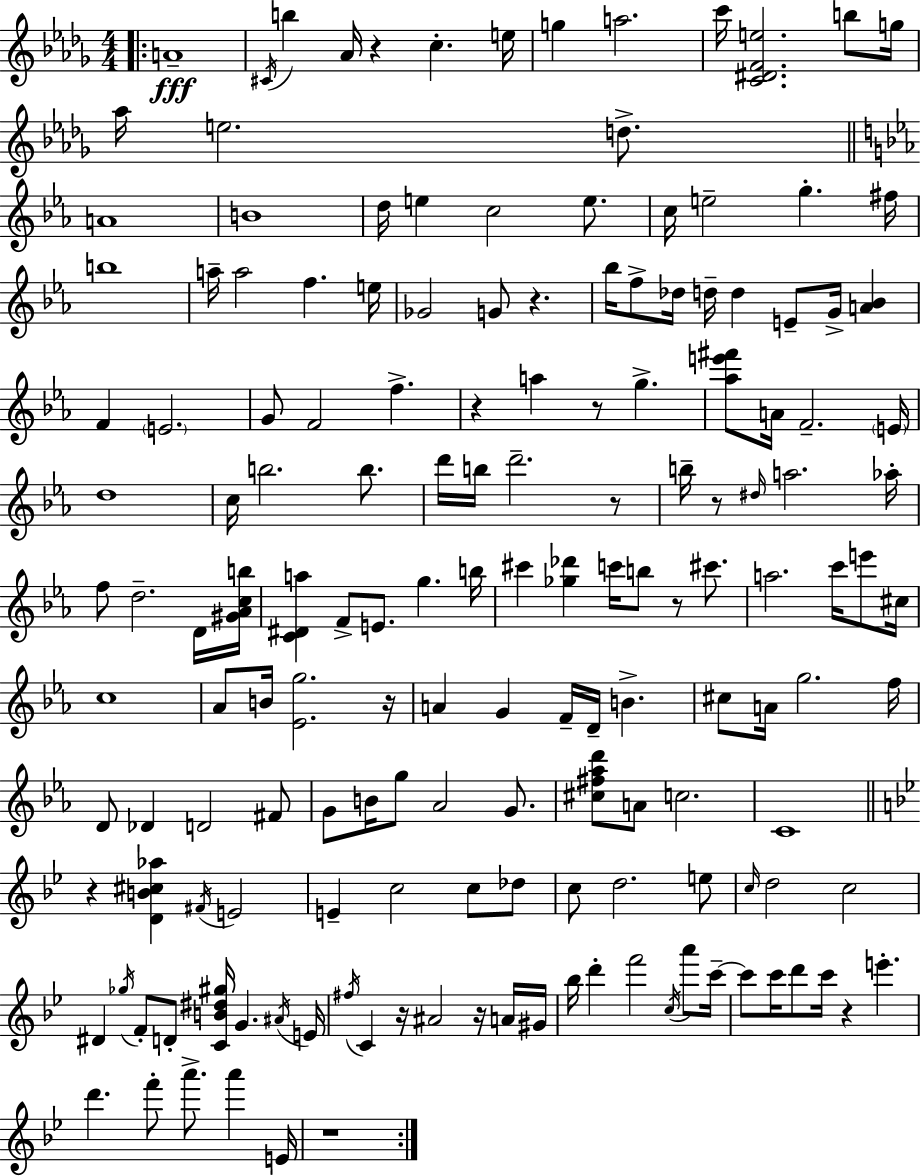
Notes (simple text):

A4/w {C#4/s} B5/q Ab4/s R/q C5/q. E5/s G5/q A5/h. C6/s [C4,D#4,F4,E5]/h. B5/e G5/s Ab5/s E5/h. D5/e. A4/w B4/w D5/s E5/q C5/h E5/e. C5/s E5/h G5/q. F#5/s B5/w A5/s A5/h F5/q. E5/s Gb4/h G4/e R/q. Bb5/s F5/e Db5/s D5/s D5/q E4/e G4/s [A4,Bb4]/q F4/q E4/h. G4/e F4/h F5/q. R/q A5/q R/e G5/q. [Ab5,E6,F#6]/e A4/s F4/h. E4/s D5/w C5/s B5/h. B5/e. D6/s B5/s D6/h. R/e B5/s R/e {D#5/s} A5/h. Ab5/s F5/e D5/h. D4/s [G#4,Ab4,C5,B5]/s [C4,D#4,A5]/q F4/e E4/e. G5/q. B5/s C#6/q [Gb5,Db6]/q C6/s B5/e R/e C#6/e. A5/h. C6/s E6/e C#5/s C5/w Ab4/e B4/s [Eb4,G5]/h. R/s A4/q G4/q F4/s D4/s B4/q. C#5/e A4/s G5/h. F5/s D4/e Db4/q D4/h F#4/e G4/e B4/s G5/e Ab4/h G4/e. [C#5,F#5,Ab5,D6]/e A4/e C5/h. C4/w R/q [D4,B4,C#5,Ab5]/q {F#4/s} E4/h E4/q C5/h C5/e Db5/e C5/e D5/h. E5/e {C5/s} D5/h C5/h D#4/q {Gb5/s} F4/e D4/e [C4,B4,D#5,G#5]/s G4/q. {A#4/s} E4/s {F#5/s} C4/q R/s A#4/h R/s A4/s G#4/s Bb5/s D6/q F6/h {C5/s} A6/e C6/s C6/e C6/s D6/e C6/s R/q E6/q. D6/q. F6/e A6/e. A6/q E4/s R/w